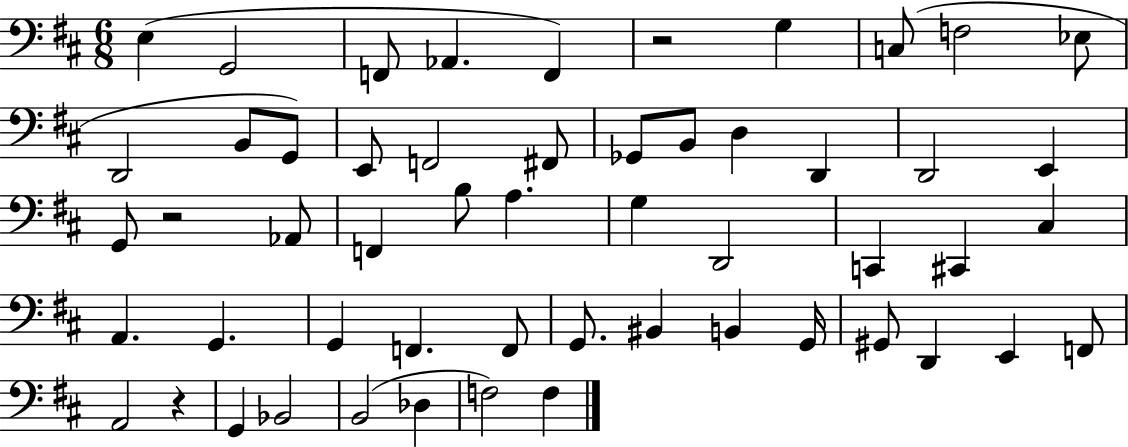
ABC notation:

X:1
T:
M:6/8
L:1/8
K:D clef=bass
(E,2 G,,4 | =F,, _A,,3 =F,,2) | z4 G,2 | (=C, =F,4 _E, |
D,,4 B,, G,,) | E,, =F,,4 ^F,, | _G,, B,, D,2 D,,2 | D,,4 E,,2 |
G,, z4 _A,, | =F,,2 B, A,3 | G,2 D,,4 | =C,,2 ^C,,2 ^C,2 |
A,,3 G,,3 | G,,2 =F,,3 =F,, | G,,3/2 ^B,,2 =B,,2 G,,/2 | ^G,, D,,2 E,,2 =F,, |
A,,4 z2 | G,,2 _B,,4 | (B,,4 _D,2 | =F,4) =F,2 |]